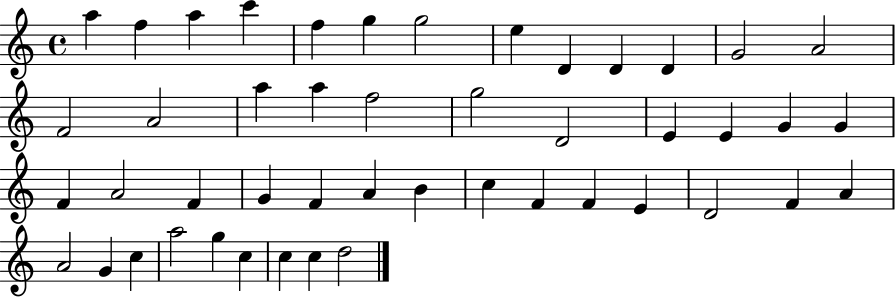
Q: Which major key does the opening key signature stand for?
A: C major